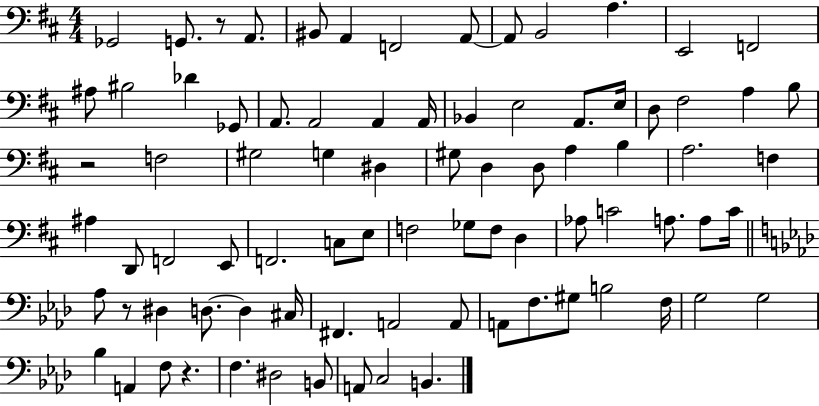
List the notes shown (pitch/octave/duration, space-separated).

Gb2/h G2/e. R/e A2/e. B#2/e A2/q F2/h A2/e A2/e B2/h A3/q. E2/h F2/h A#3/e B#3/h Db4/q Gb2/e A2/e. A2/h A2/q A2/s Bb2/q E3/h A2/e. E3/s D3/e F#3/h A3/q B3/e R/h F3/h G#3/h G3/q D#3/q G#3/e D3/q D3/e A3/q B3/q A3/h. F3/q A#3/q D2/e F2/h E2/e F2/h. C3/e E3/e F3/h Gb3/e F3/e D3/q Ab3/e C4/h A3/e. A3/e C4/s Ab3/e R/e D#3/q D3/e. D3/q C#3/s F#2/q. A2/h A2/e A2/e F3/e. G#3/e B3/h F3/s G3/h G3/h Bb3/q A2/q F3/e R/q. F3/q. D#3/h B2/e A2/e C3/h B2/q.